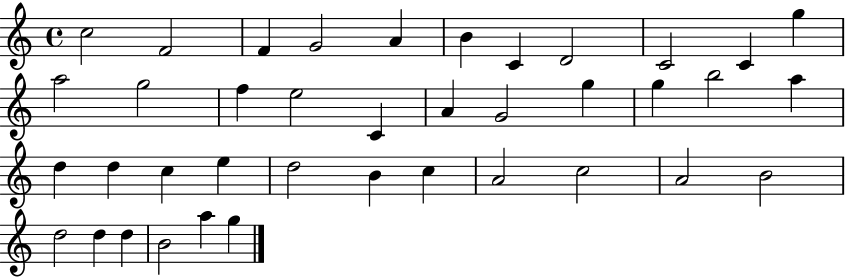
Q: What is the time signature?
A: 4/4